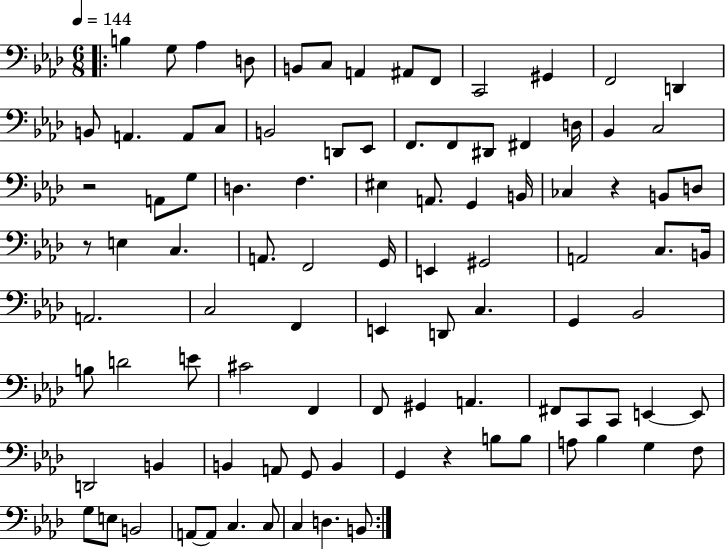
{
  \clef bass
  \numericTimeSignature
  \time 6/8
  \key aes \major
  \tempo 4 = 144
  \repeat volta 2 { \bar ".|:" b4 g8 aes4 d8 | b,8 c8 a,4 ais,8 f,8 | c,2 gis,4 | f,2 d,4 | \break b,8 a,4. a,8 c8 | b,2 d,8 ees,8 | f,8. f,8 dis,8 fis,4 d16 | bes,4 c2 | \break r2 a,8 g8 | d4. f4. | eis4 a,8. g,4 b,16 | ces4 r4 b,8 d8 | \break r8 e4 c4. | a,8. f,2 g,16 | e,4 gis,2 | a,2 c8. b,16 | \break a,2. | c2 f,4 | e,4 d,8 c4. | g,4 bes,2 | \break b8 d'2 e'8 | cis'2 f,4 | f,8 gis,4 a,4. | fis,8 c,8 c,8 e,4~ e,8 | \break d,2 b,4 | b,4 a,8 g,8 b,4 | g,4 r4 b8 b8 | a8 bes4 g4 f8 | \break g8 e8 b,2 | a,8~ a,8 c4. c8 | c4 d4. b,8 | }
}